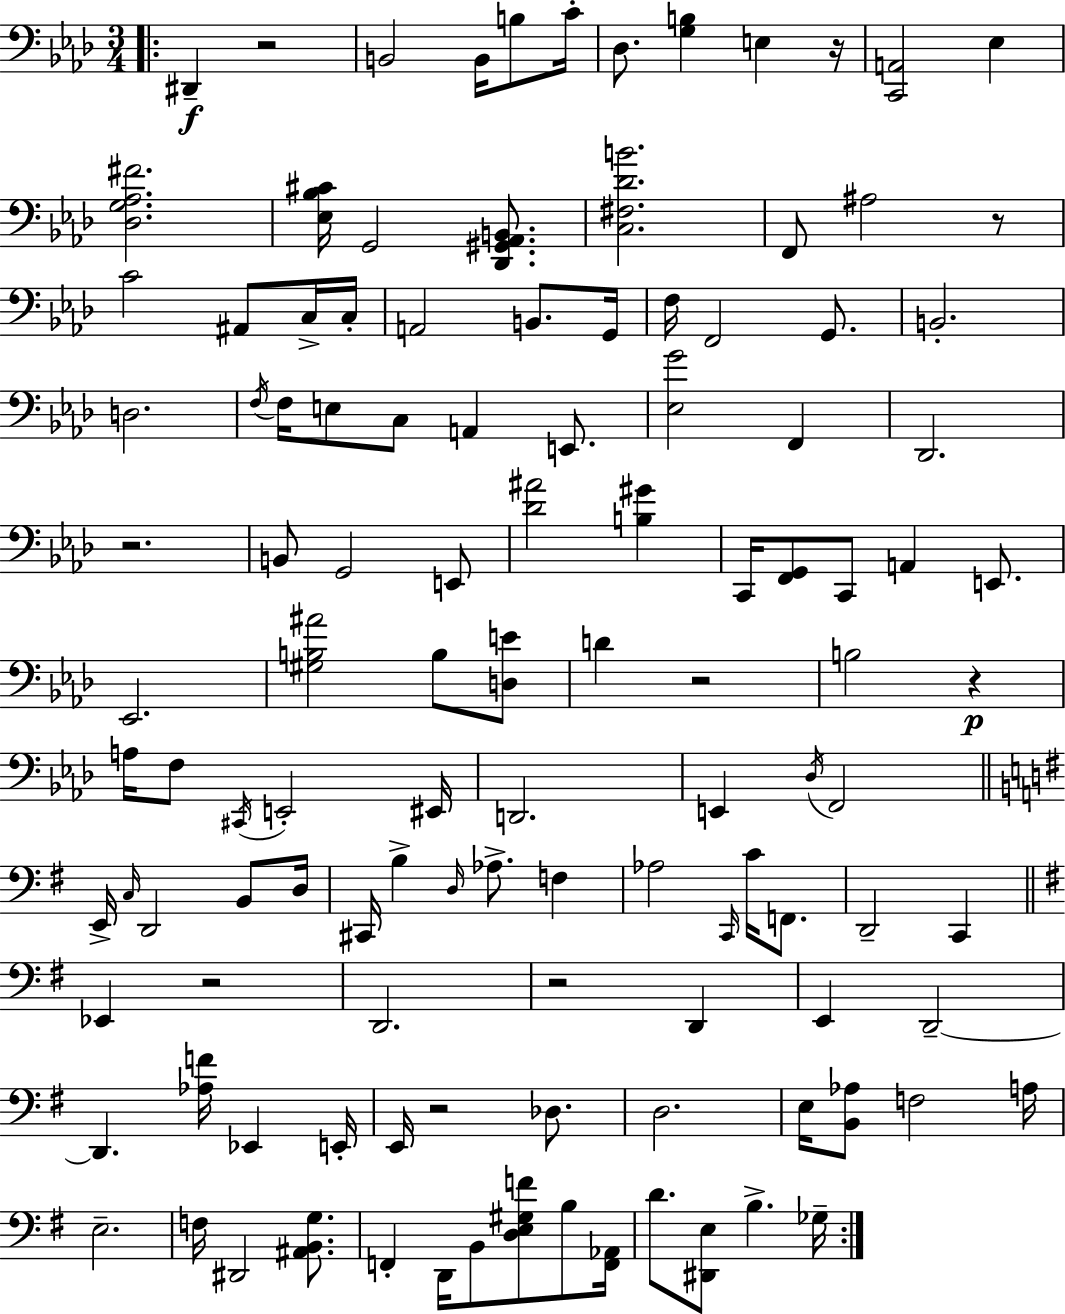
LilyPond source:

{
  \clef bass
  \numericTimeSignature
  \time 3/4
  \key f \minor
  \repeat volta 2 { \bar ".|:" dis,4--\f r2 | b,2 b,16 b8 c'16-. | des8. <g b>4 e4 r16 | <c, a,>2 ees4 | \break <des g aes fis'>2. | <ees bes cis'>16 g,2 <des, gis, aes, b,>8. | <c fis des' b'>2. | f,8 ais2 r8 | \break c'2 ais,8 c16-> c16-. | a,2 b,8. g,16 | f16 f,2 g,8. | b,2.-. | \break d2. | \acciaccatura { f16 } f16 e8 c8 a,4 e,8. | <ees g'>2 f,4 | des,2. | \break r2. | b,8 g,2 e,8 | <des' ais'>2 <b gis'>4 | c,16 <f, g,>8 c,8 a,4 e,8. | \break ees,2. | <gis b ais'>2 b8 <d e'>8 | d'4 r2 | b2 r4\p | \break a16 f8 \acciaccatura { cis,16 } e,2-. eis,16 | d,2. | e,4 \acciaccatura { des16 } f,2 | \bar "||" \break \key g \major e,16-> \grace { c16 } d,2 b,8 d16 | cis,16 b4-> \grace { d16 } aes8.-> f4 | aes2 \grace { c,16 } c'16 f,8. | d,2-- c,4 | \break \bar "||" \break \key g \major ees,4 r2 | d,2. | r2 d,4 | e,4 d,2--~ | \break d,4. <aes f'>16 ees,4 e,16-. | e,16 r2 des8. | d2. | e16 <b, aes>8 f2 a16 | \break e2.-- | f16 dis,2 <ais, b, g>8. | f,4-. d,16 b,8 <d e gis f'>8 b8 <f, aes,>16 | d'8. <dis, e>8 b4.-> ges16-- | \break }
}